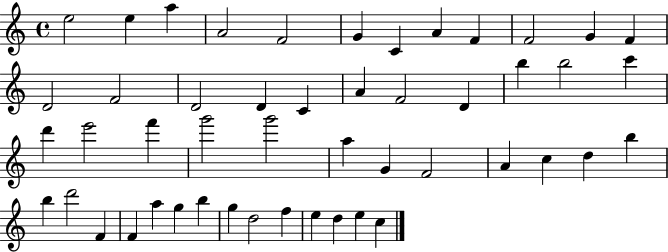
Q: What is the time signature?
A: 4/4